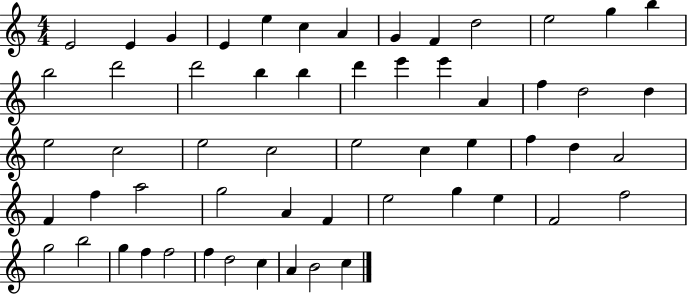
{
  \clef treble
  \numericTimeSignature
  \time 4/4
  \key c \major
  e'2 e'4 g'4 | e'4 e''4 c''4 a'4 | g'4 f'4 d''2 | e''2 g''4 b''4 | \break b''2 d'''2 | d'''2 b''4 b''4 | d'''4 e'''4 e'''4 a'4 | f''4 d''2 d''4 | \break e''2 c''2 | e''2 c''2 | e''2 c''4 e''4 | f''4 d''4 a'2 | \break f'4 f''4 a''2 | g''2 a'4 f'4 | e''2 g''4 e''4 | f'2 f''2 | \break g''2 b''2 | g''4 f''4 f''2 | f''4 d''2 c''4 | a'4 b'2 c''4 | \break \bar "|."
}